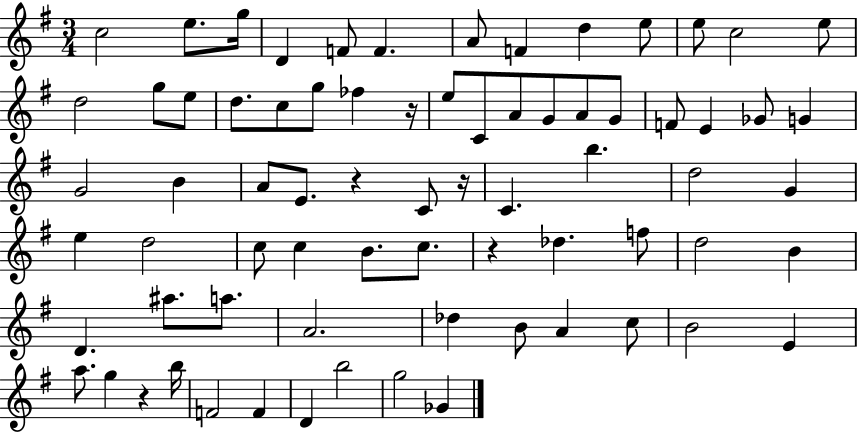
C5/h E5/e. G5/s D4/q F4/e F4/q. A4/e F4/q D5/q E5/e E5/e C5/h E5/e D5/h G5/e E5/e D5/e. C5/e G5/e Fb5/q R/s E5/e C4/e A4/e G4/e A4/e G4/e F4/e E4/q Gb4/e G4/q G4/h B4/q A4/e E4/e. R/q C4/e R/s C4/q. B5/q. D5/h G4/q E5/q D5/h C5/e C5/q B4/e. C5/e. R/q Db5/q. F5/e D5/h B4/q D4/q. A#5/e. A5/e. A4/h. Db5/q B4/e A4/q C5/e B4/h E4/q A5/e. G5/q R/q B5/s F4/h F4/q D4/q B5/h G5/h Gb4/q